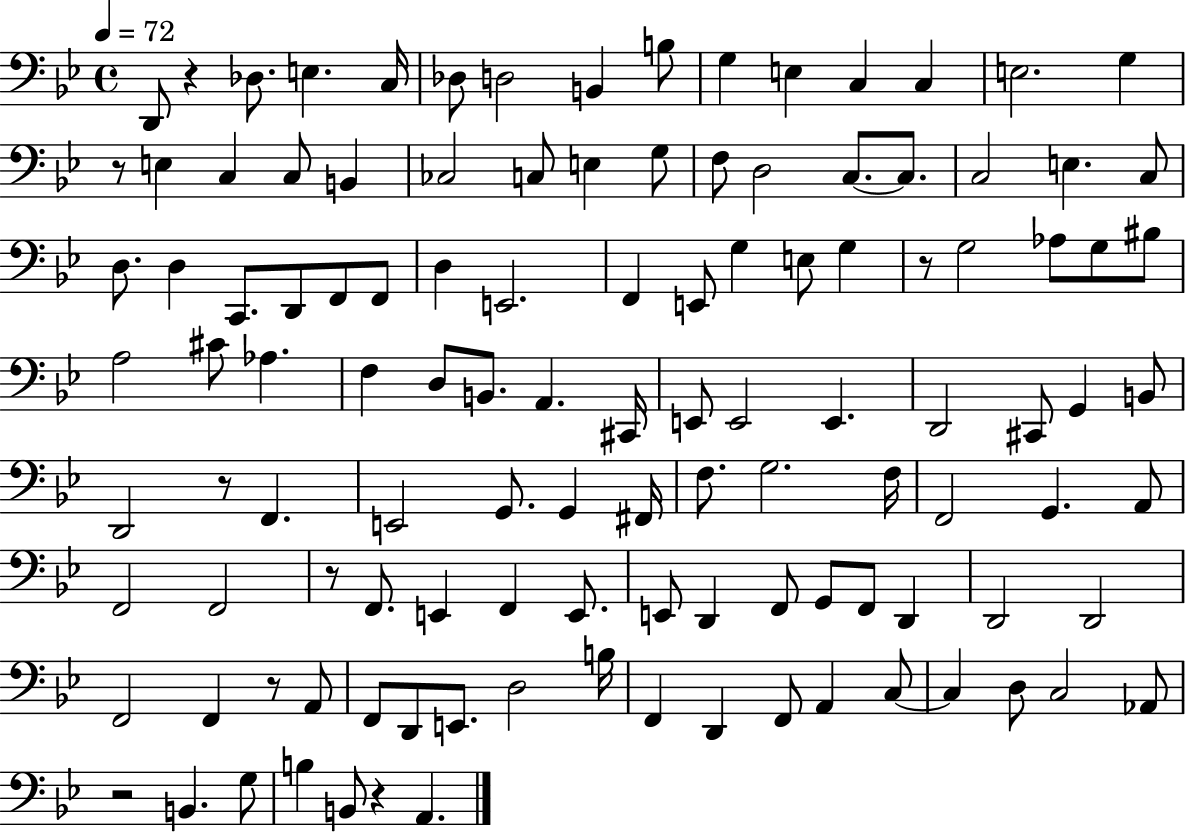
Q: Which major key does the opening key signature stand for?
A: Bb major